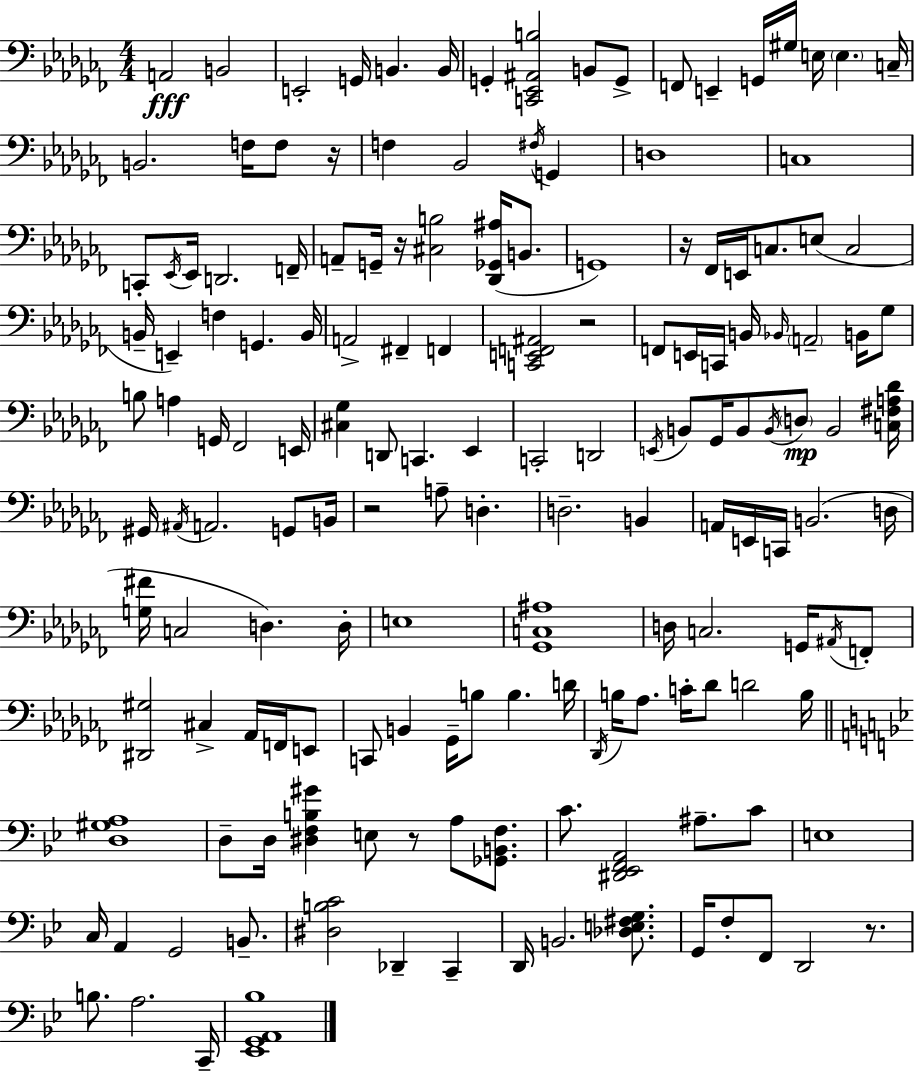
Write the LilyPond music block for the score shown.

{
  \clef bass
  \numericTimeSignature
  \time 4/4
  \key aes \minor
  a,2\fff b,2 | e,2-. g,16 b,4. b,16 | g,4-. <c, ees, ais, b>2 b,8 g,8-> | f,8 e,4-- g,16 gis16 e16 \parenthesize e4. c16-- | \break b,2. f16 f8 r16 | f4 bes,2 \acciaccatura { fis16 } g,4 | d1 | c1 | \break c,8-. \acciaccatura { ees,16 } ees,16 d,2. f,16-- | a,8-- g,16-- r16 <cis b>2 <des, ges, ais>16( b,8. | g,1) | r16 fes,16 e,16 c8. e8( c2 | \break b,16-- e,4--) f4 g,4. b,16 | a,2-> fis,4-- f,4 | <c, e, f, ais,>2 r2 | f,8 e,16 c,16 b,16 \grace { bes,16 } \parenthesize a,2-- b,16 ges8 | \break b8 a4 g,16 fes,2 e,16 | <cis ges>4 d,8 c,4. ees,4 | c,2-. d,2 | \acciaccatura { e,16 } b,8 ges,16 b,8 \acciaccatura { b,16 } \parenthesize d8\mp b,2 <c fis a des'>16 | \break gis,16 \acciaccatura { ais,16 } a,2. g,8 b,16 | r2 a8-- d4.-. | d2.-- b,4 | a,16 e,16 c,16 b,2.( d16 | \break <g fis'>16 c2 d4.) d16-. | e1 | <ges, c ais>1 | d16 c2. g,16 \acciaccatura { ais,16 } f,8-. | \break <dis, gis>2 cis4-> aes,16 f,16 e,8 | c,8 b,4 ges,16-- b8 b4. d'16 | \acciaccatura { des,16 } b16 aes8. c'16-. des'8 d'2 b16 | \bar "||" \break \key bes \major <d gis a>1 | d8-- d16 <dis f b gis'>4 e8 r8 a8 <ges, b, f>8. | c'8. <dis, ees, f, a,>2 ais8.-- c'8 | e1 | \break c16 a,4 g,2 b,8.-- | <dis b c'>2 des,4-- c,4-- | d,16 b,2. <des e fis g>8. | g,16 f8-. f,8 d,2 r8. | \break b8. a2. c,16-- | <ees, g, a, bes>1 | \bar "|."
}